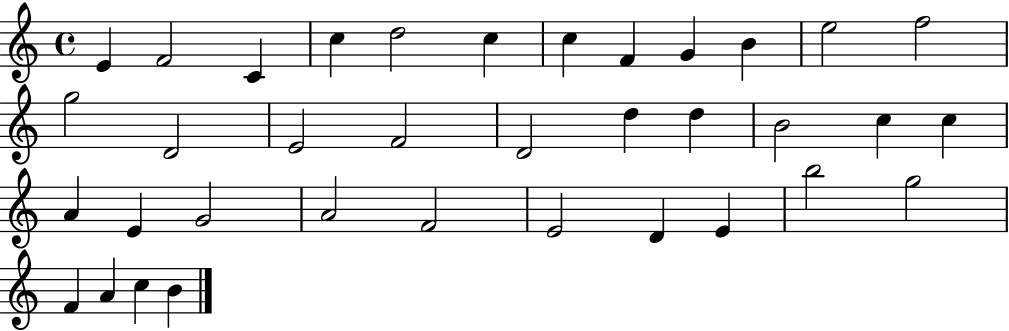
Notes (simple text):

E4/q F4/h C4/q C5/q D5/h C5/q C5/q F4/q G4/q B4/q E5/h F5/h G5/h D4/h E4/h F4/h D4/h D5/q D5/q B4/h C5/q C5/q A4/q E4/q G4/h A4/h F4/h E4/h D4/q E4/q B5/h G5/h F4/q A4/q C5/q B4/q